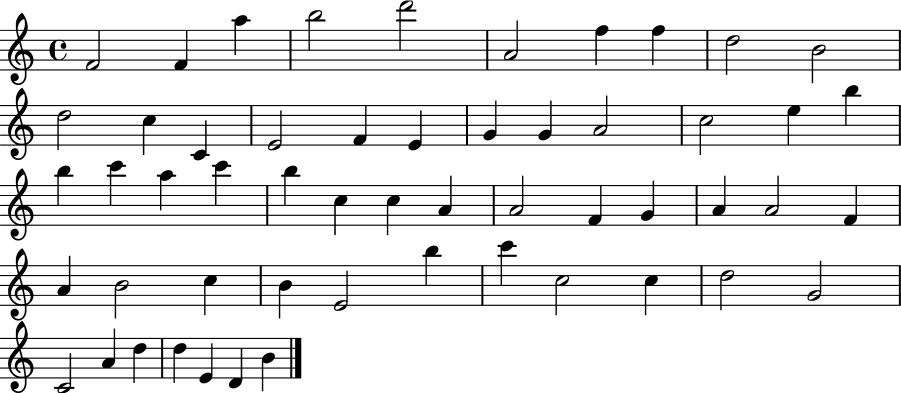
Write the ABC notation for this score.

X:1
T:
M:C
L:1/8
K:C
F4 F2 a2 | b4 d'4 | A4 f2 f2 | d4 B4 |
d4 c2 C2 | E4 F2 E2 | G2 G2 A4 | c4 e2 b2 |
b2 c'2 a2 c'2 | b2 c2 c2 A2 | A4 F2 G2 | A2 A4 F2 |
A2 B4 c2 | B2 E4 b2 | c'2 c4 c2 | d4 G4 |
C4 A2 d2 | d2 E2 D2 B2 |]